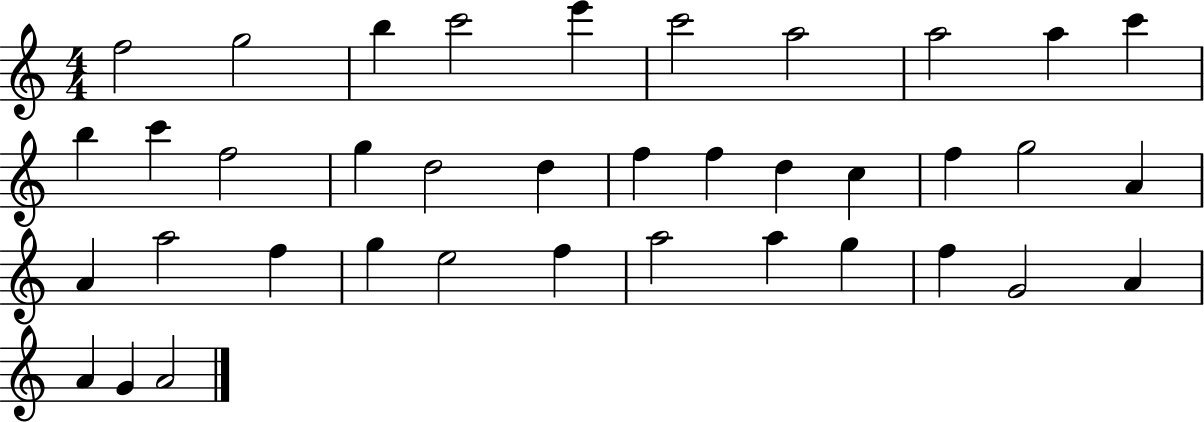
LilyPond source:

{
  \clef treble
  \numericTimeSignature
  \time 4/4
  \key c \major
  f''2 g''2 | b''4 c'''2 e'''4 | c'''2 a''2 | a''2 a''4 c'''4 | \break b''4 c'''4 f''2 | g''4 d''2 d''4 | f''4 f''4 d''4 c''4 | f''4 g''2 a'4 | \break a'4 a''2 f''4 | g''4 e''2 f''4 | a''2 a''4 g''4 | f''4 g'2 a'4 | \break a'4 g'4 a'2 | \bar "|."
}